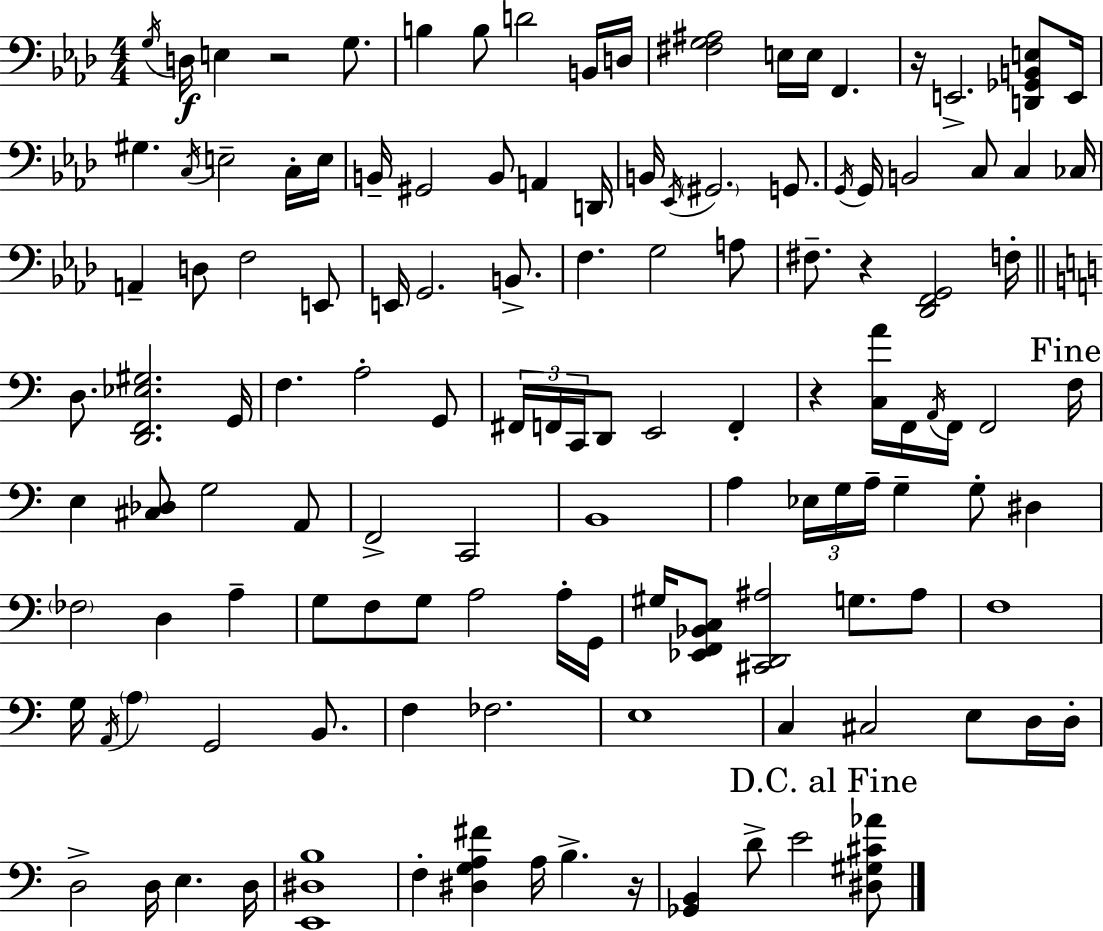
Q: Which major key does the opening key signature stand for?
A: Ab major